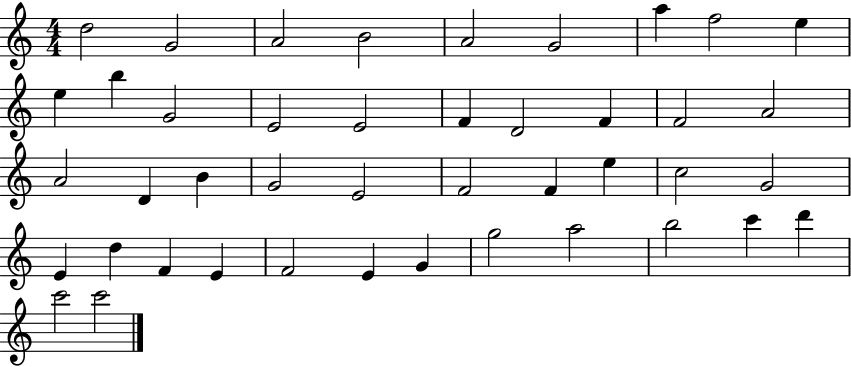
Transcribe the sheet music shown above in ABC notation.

X:1
T:
M:4/4
L:1/8
K:C
d4 G4 | A4 B4 | A4 G4 | a2 f4 e2 |
e2 b2 G4 | E4 E4 | F2 D4 F2 | F4 A4 |
A4 D2 B2 | G4 E4 | F4 F2 e2 | c4 G4 |
E2 d2 F2 E2 | F4 E2 G2 | g4 a4 | b4 c'2 d'2 |
c'4 c'4 |]